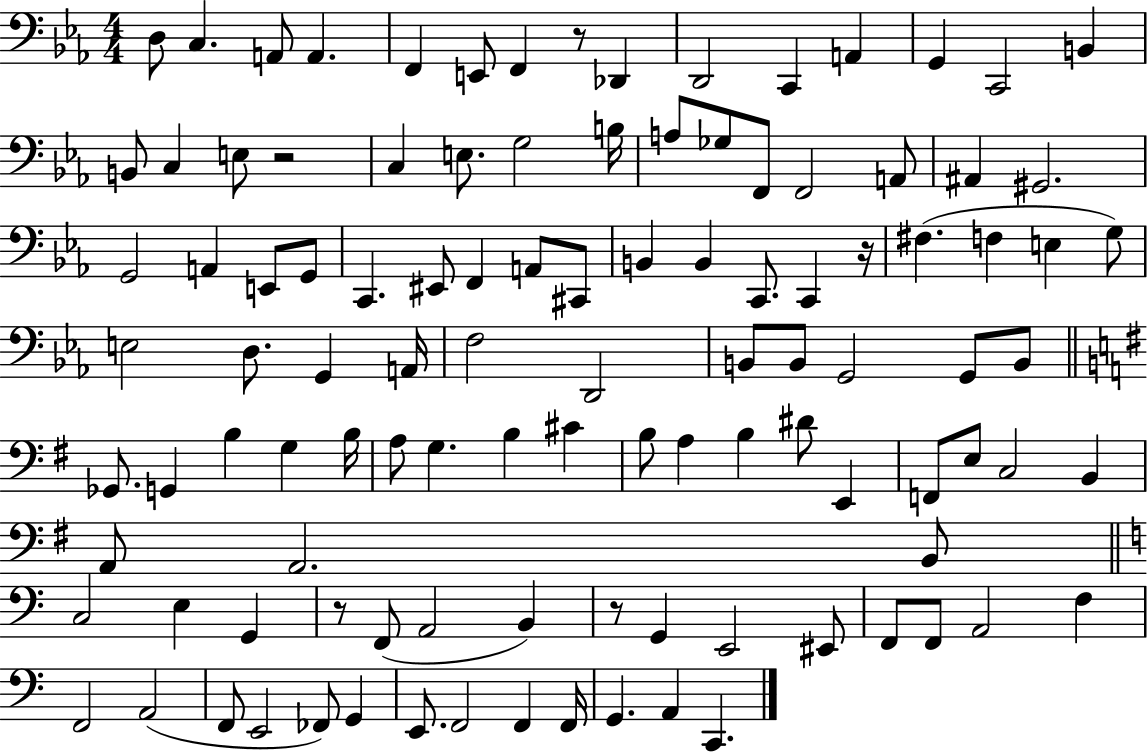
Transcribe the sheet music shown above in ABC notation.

X:1
T:
M:4/4
L:1/8
K:Eb clef=bass
D, C,3 =A,, =A,,3 | F,,2 =E,, F,,2 z _D,,2 | D,,4 C,,2 =A,,2 | G,,2 C,,4 =B,,2 |
=B,, C,2 =E, z4 | C,2 =E,3/2 G,4 =B,/2 | =A, _G, F,, F,,4 =A,, | ^A,,2 ^G,,6 |
G,,4 =A,,2 =E,, G,, | C,,3 ^E,, F,,2 =A,, ^C,, | =B,,2 =B,,2 C,,3/2 C,,2 z/2 | (^F,3 =F,2 =E,2 G,) |
=E,4 D,3/2 G,,2 =A,,/2 | F,4 D,,4 | =B,, =B,, G,,4 G,, =B,, ||
K:Em clef=bass
_G,,3/2 =G,,2 B,2 =G,2 B,/2 | A, G,3 B,2 ^C2 | B, A,2 B,2 ^D E,,2 | =F,, E, C,4 B,,2 |
A,, A,,6 B,, ||
K:C clef=bass
C,4 E,2 G,,2 | z (F,, A,,4 B,,2) | z G,,2 E,,4 ^E,, | F,, F,, A,,4 F,2 |
F,,4 (A,,4 | F,, E,,4 _F,,) G,,2 | E,,3/2 F,,4 F,,2 F,,/2 | G,,3 A,,2 C,,3 |]